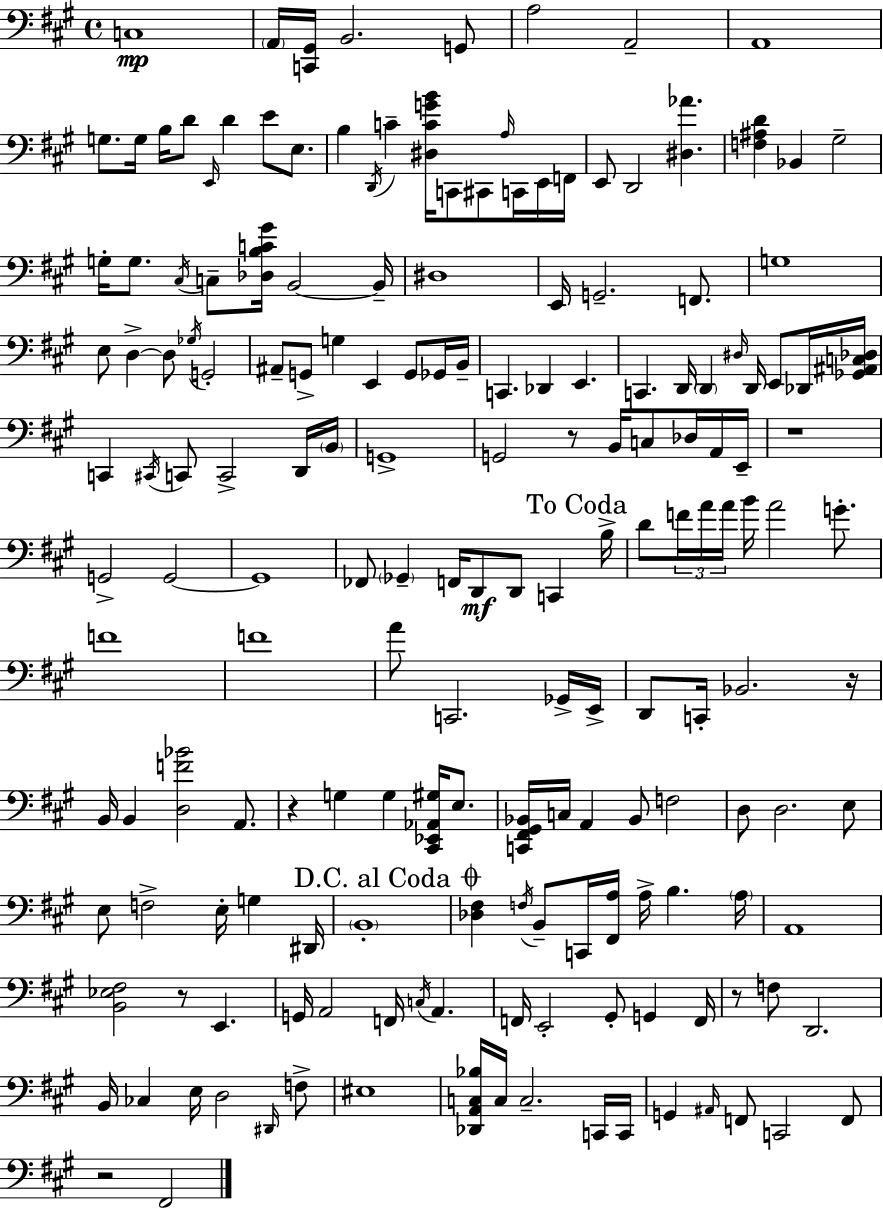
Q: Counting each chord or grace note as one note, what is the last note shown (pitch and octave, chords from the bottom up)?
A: F#2